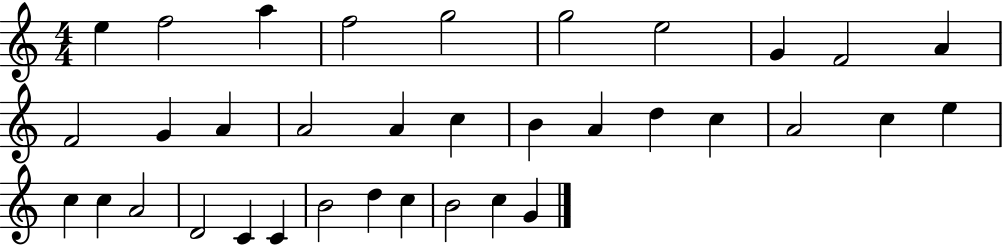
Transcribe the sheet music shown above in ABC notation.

X:1
T:
M:4/4
L:1/8
K:C
e2 f4 a2 | f4 g4 | g4 e4 | G2 F4 A2 |
F4 G2 A2 | A4 A2 c2 | B2 A2 d2 c2 | A4 c2 e2 |
c2 c2 A4 | D4 C2 C2 | B4 d2 c2 | B4 c2 G2 |]